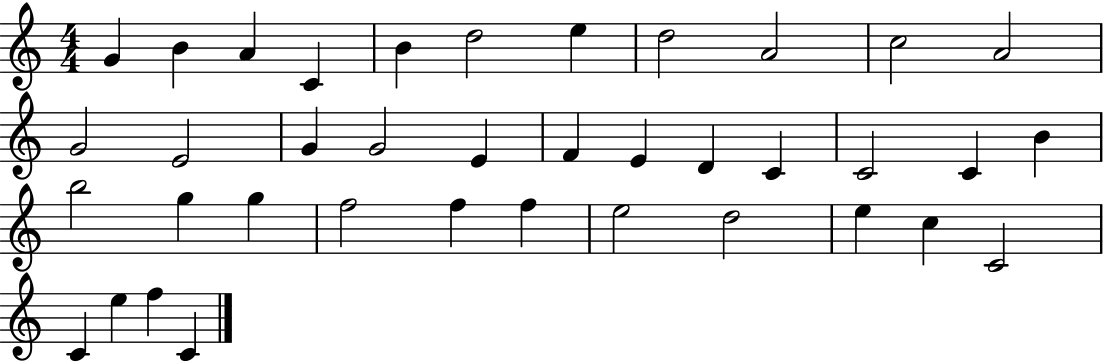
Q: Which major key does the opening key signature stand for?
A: C major